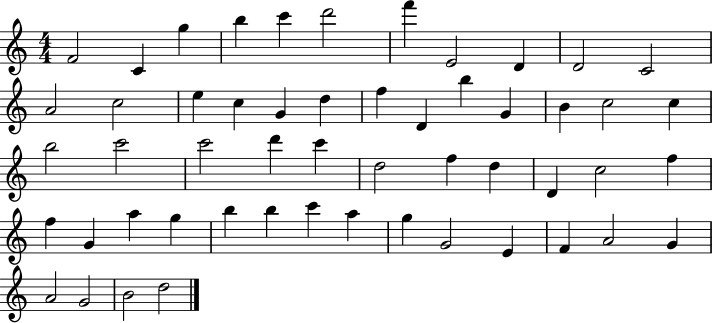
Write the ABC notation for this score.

X:1
T:
M:4/4
L:1/8
K:C
F4 C2 g2 | b2 c'2 d'4 | f'2 E4 D2 | D4 C4 |
A4 c4 | e2 c2 G2 d2 | f2 D2 b2 G2 | B2 c4 c2 |
b4 c'4 | c'4 d'2 c'2 | d4 f2 d2 | D2 c4 f2 |
f2 G2 a2 g2 | b2 b2 c'2 a2 | g2 G4 E2 | F2 A4 G2 |
A4 G4 | B4 d4 |]